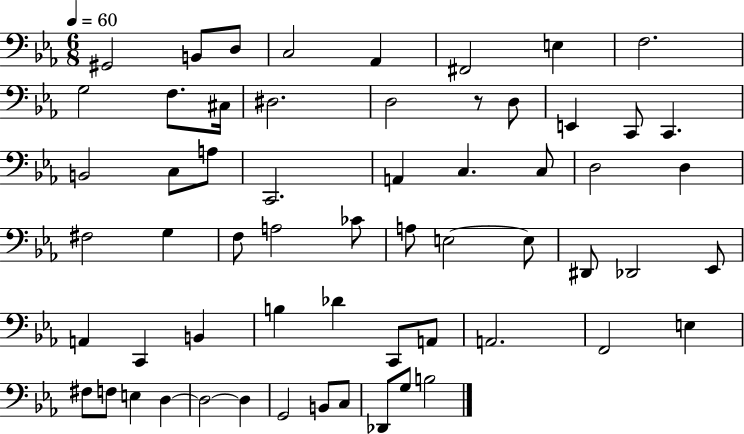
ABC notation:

X:1
T:
M:6/8
L:1/8
Q:1/4=60
K:Eb clef=bass
^G,,4 =B,, D, | C,4 A,,2 | ^F,,4 =E,2 | F,6 |
G,4 F,3/2 ^C,/2 | ^D,6 | D,4 z D, | =E,,2 C,, C,,3 |
=B,,4 C, =A, | C,,6 | =A,,2 C,3 C, | D,4 D,2 |
^F,4 G,2 | F, =A,4 _C | =A, =E,4- =E, | ^D,, _D,,4 E,, |
=A,,2 C,,2 =B,,2 | =B,2 _D2 C,, =A,, | =A,,6 | F,,4 =E,2 |
^F, =F, =E,2 D,2- | D,4- D,2 | G,,4 =B,, C, | _D,, G, =B,4 |]